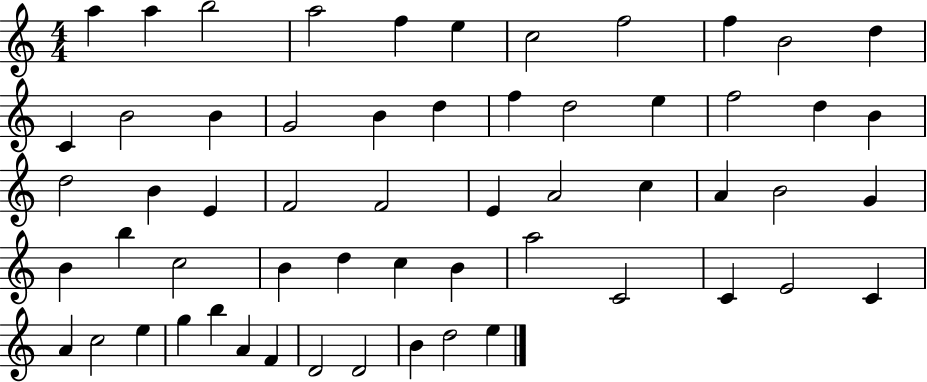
X:1
T:
M:4/4
L:1/8
K:C
a2 a2 b4 | a4 f2 e2 | c4 f4 | f2 B4 d2 |
C2 B4 B2 | G4 B2 d2 | f2 d4 e2 | f4 d2 B2 |
d4 B2 E2 | F4 F4 | E2 A4 c2 | A2 B4 G2 |
B2 b2 c4 | B2 d2 c2 B2 | a4 C4 | C2 E4 C2 |
A2 c4 e2 | g2 b2 A2 F2 | D4 D4 | B2 d4 e2 |]